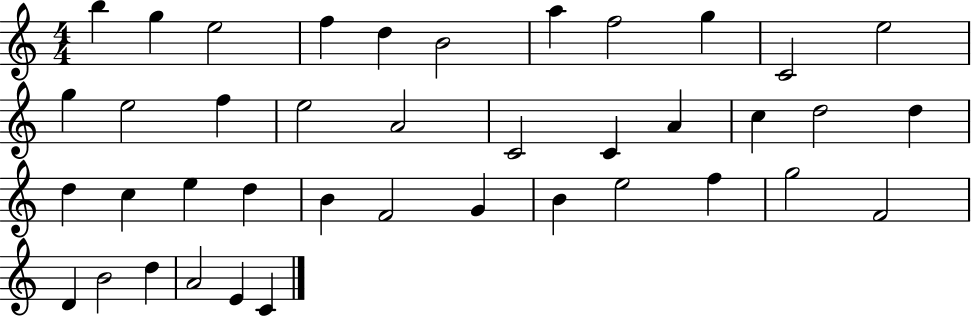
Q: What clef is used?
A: treble